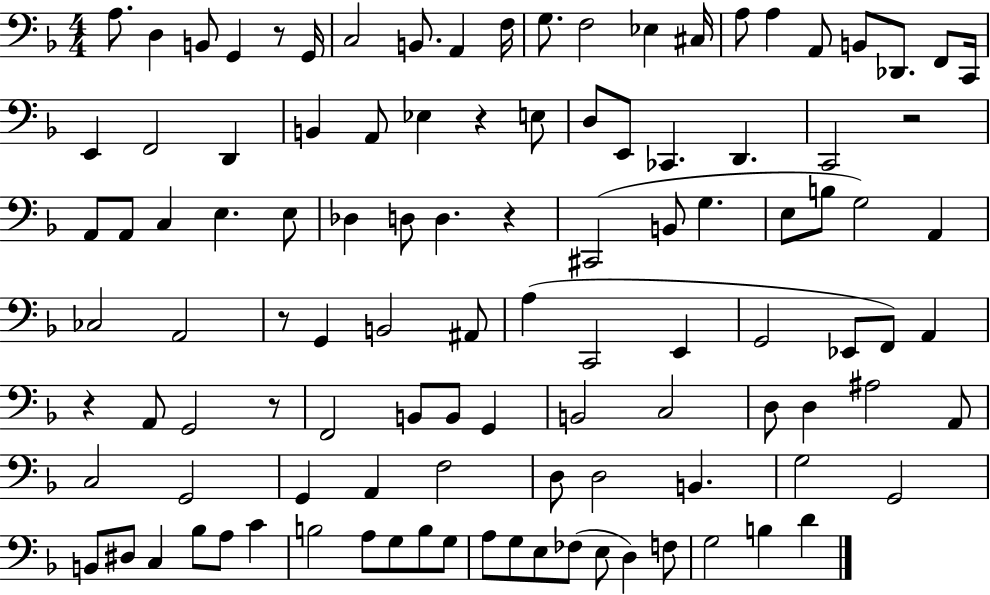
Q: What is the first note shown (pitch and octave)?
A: A3